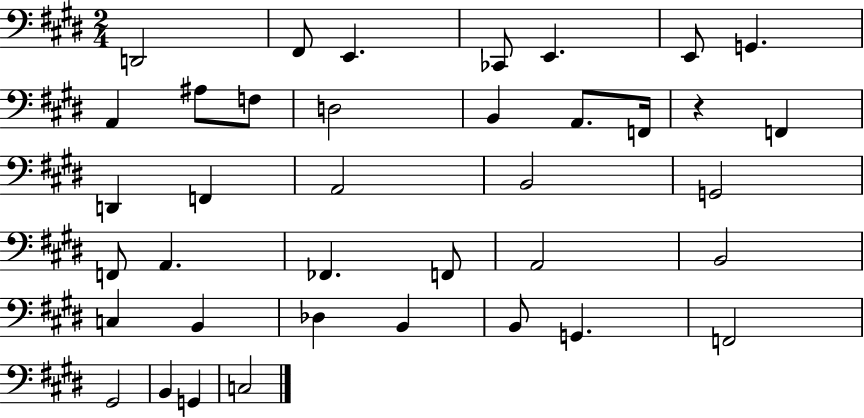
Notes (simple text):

D2/h F#2/e E2/q. Cb2/e E2/q. E2/e G2/q. A2/q A#3/e F3/e D3/h B2/q A2/e. F2/s R/q F2/q D2/q F2/q A2/h B2/h G2/h F2/e A2/q. Fb2/q. F2/e A2/h B2/h C3/q B2/q Db3/q B2/q B2/e G2/q. F2/h G#2/h B2/q G2/q C3/h